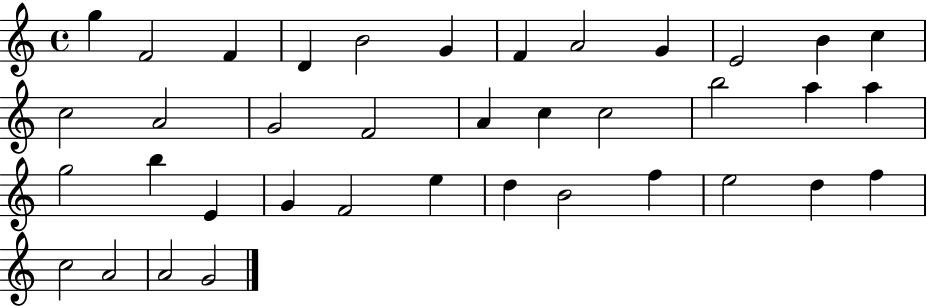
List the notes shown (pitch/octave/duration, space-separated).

G5/q F4/h F4/q D4/q B4/h G4/q F4/q A4/h G4/q E4/h B4/q C5/q C5/h A4/h G4/h F4/h A4/q C5/q C5/h B5/h A5/q A5/q G5/h B5/q E4/q G4/q F4/h E5/q D5/q B4/h F5/q E5/h D5/q F5/q C5/h A4/h A4/h G4/h